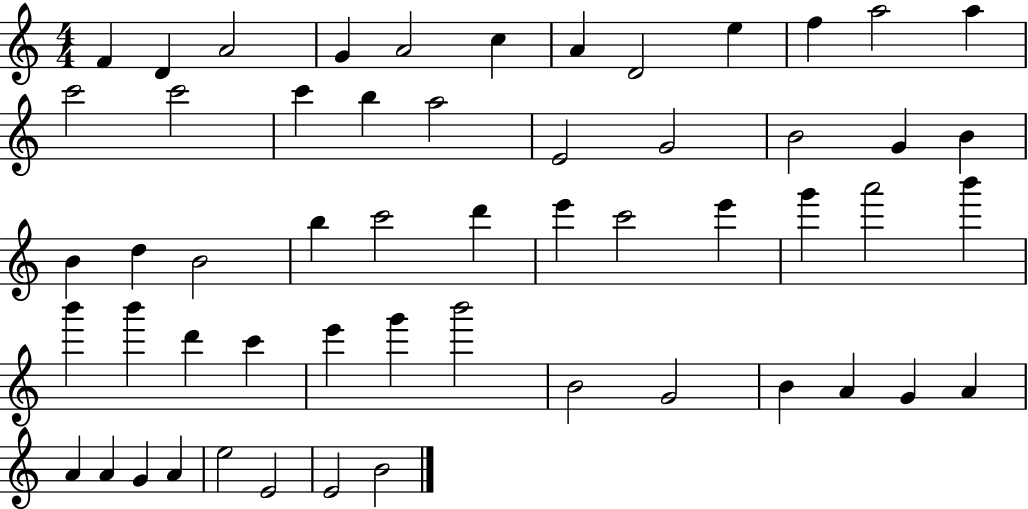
{
  \clef treble
  \numericTimeSignature
  \time 4/4
  \key c \major
  f'4 d'4 a'2 | g'4 a'2 c''4 | a'4 d'2 e''4 | f''4 a''2 a''4 | \break c'''2 c'''2 | c'''4 b''4 a''2 | e'2 g'2 | b'2 g'4 b'4 | \break b'4 d''4 b'2 | b''4 c'''2 d'''4 | e'''4 c'''2 e'''4 | g'''4 a'''2 b'''4 | \break b'''4 b'''4 d'''4 c'''4 | e'''4 g'''4 b'''2 | b'2 g'2 | b'4 a'4 g'4 a'4 | \break a'4 a'4 g'4 a'4 | e''2 e'2 | e'2 b'2 | \bar "|."
}